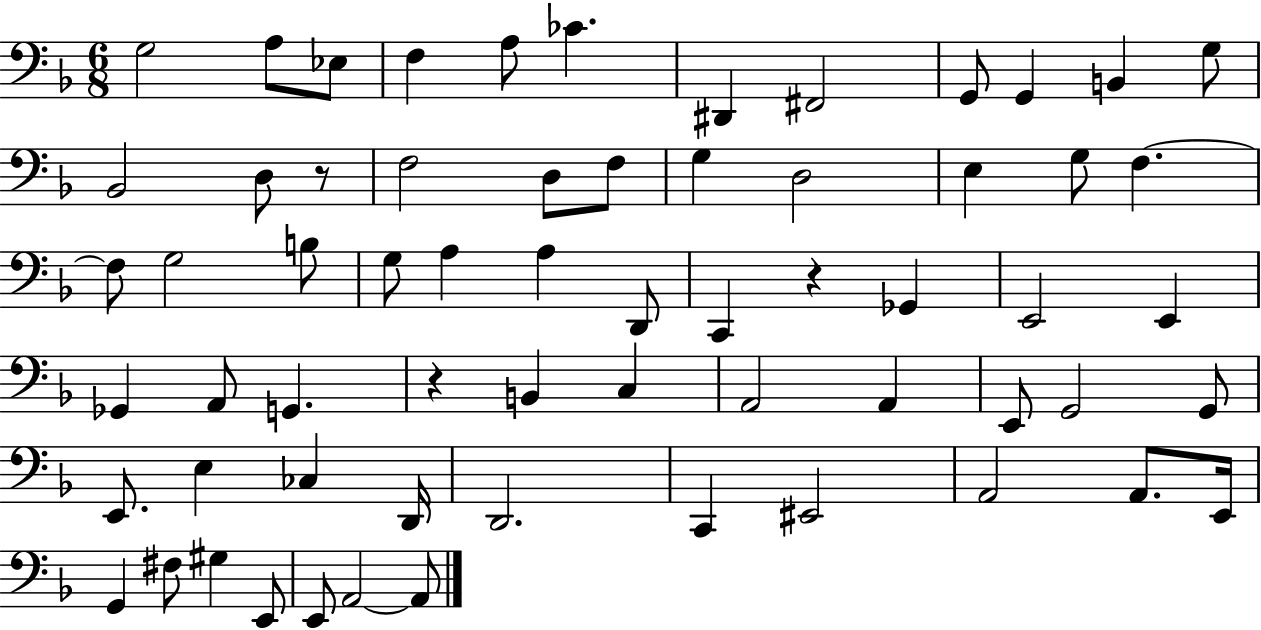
X:1
T:
M:6/8
L:1/8
K:F clef=bass
G,4 A, _E, | F,2 A, _C3 | ^D,,2 ^F,,4 | G,, G,,2 =B,,2 G, |
B,,4 D, z | F,4 D, F, | G,2 D,4 | E,2 G, F,3- |
F, G,4 =B, | G, A,2 A,2 D,, | C,,2 z2 _G,,2 | E,,4 E,,2 |
_G,,2 A,, =G,,3 | z2 =B,,2 C,2 | A,,4 A,,2 | E,, G,,4 G,, |
E,,3/2 E,2 _C,2 D,,/2 | D,,6 | C,,2 ^E,,4 | A,,4 A,,3/2 E,,/2 |
G,,2 ^F, ^G,2 E,, | E,, A,,4- A,, |]